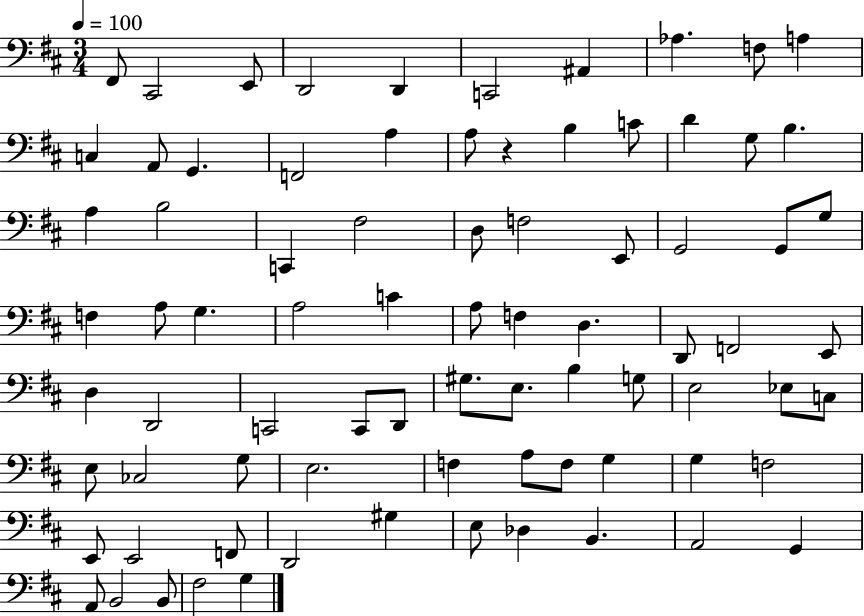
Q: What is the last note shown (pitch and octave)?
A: G3